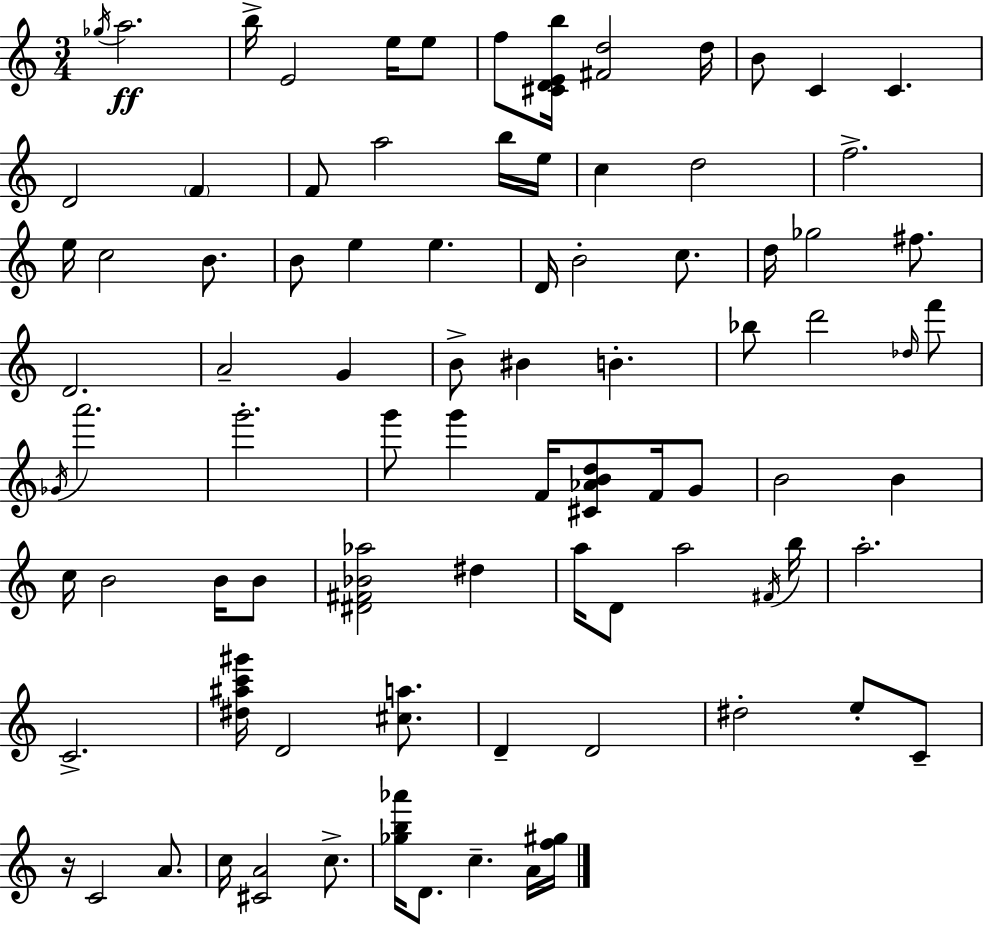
{
  \clef treble
  \numericTimeSignature
  \time 3/4
  \key a \minor
  \acciaccatura { ges''16 }\ff a''2. | b''16-> e'2 e''16 e''8 | f''8 <cis' d' e' b''>16 <fis' d''>2 d''16 | b'8 c'4 c'4. | \break d'2 \parenthesize f'4 | f'8 a''2 b''16 e''16 | c''4 d''2 | f''2.-> | \break e''16 c''2 b'8. | b'8 e''4 e''4. | d'16 b'2-. c''8. | d''16 ges''2 fis''8. | \break d'2. | a'2-- g'4 | b'8-> bis'4 b'4.-. | bes''8 d'''2 \grace { des''16 } f'''8 | \break \acciaccatura { ges'16 } a'''2. | g'''2.-. | g'''8 g'''4 f'16 <cis' aes' b' d''>8 f'16 g'8 | b'2 b'4 | \break c''16 b'2 b'16 b'8 | <dis' fis' bes' aes''>2 dis''4 | a''16 d'8 a''2 \acciaccatura { fis'16 } b''16 | a''2.-. | \break c'2.-> | <dis'' ais'' c''' gis'''>16 d'2 <cis'' a''>8. | d'4-- d'2 | dis''2-. e''8-. c'8-- | \break r16 c'2 a'8. | c''16 <cis' a'>2 c''8.-> | <ges'' b'' aes'''>16 d'8. c''4.-- a'16 <f'' gis''>16 | \bar "|."
}